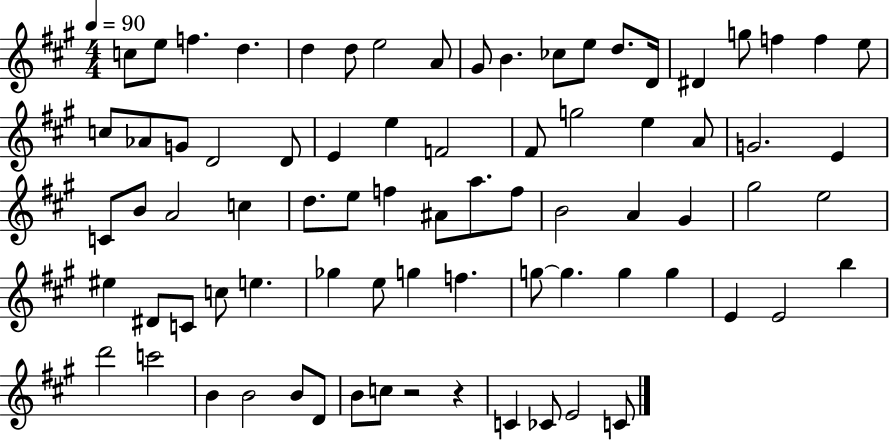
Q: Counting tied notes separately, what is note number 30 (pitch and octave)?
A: E5